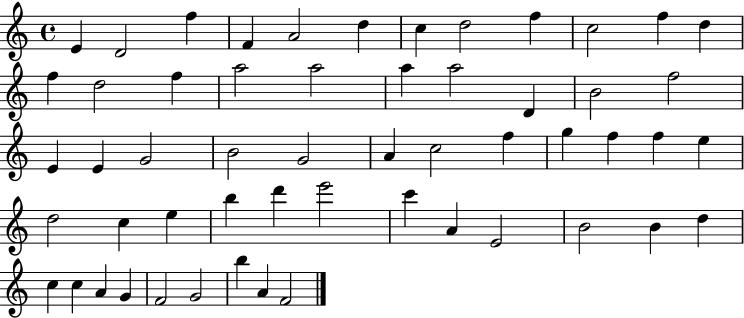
{
  \clef treble
  \time 4/4
  \defaultTimeSignature
  \key c \major
  e'4 d'2 f''4 | f'4 a'2 d''4 | c''4 d''2 f''4 | c''2 f''4 d''4 | \break f''4 d''2 f''4 | a''2 a''2 | a''4 a''2 d'4 | b'2 f''2 | \break e'4 e'4 g'2 | b'2 g'2 | a'4 c''2 f''4 | g''4 f''4 f''4 e''4 | \break d''2 c''4 e''4 | b''4 d'''4 e'''2 | c'''4 a'4 e'2 | b'2 b'4 d''4 | \break c''4 c''4 a'4 g'4 | f'2 g'2 | b''4 a'4 f'2 | \bar "|."
}